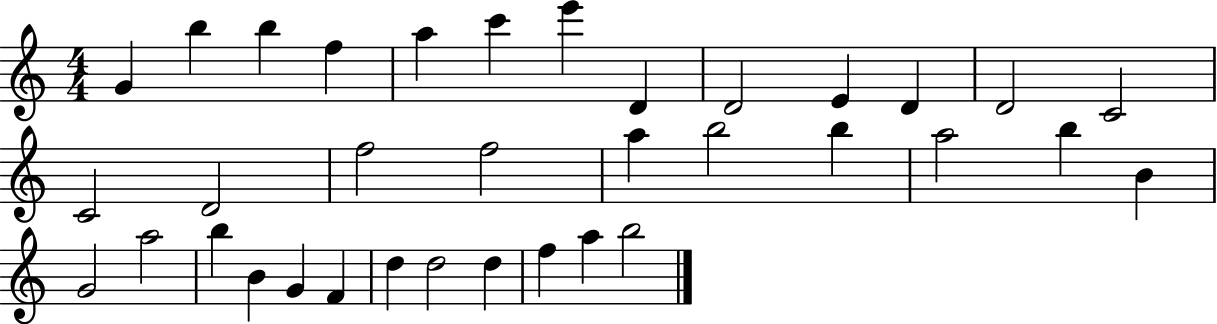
X:1
T:
M:4/4
L:1/8
K:C
G2 b2 b2 f2 | a2 c'2 e'2 D2 | D4 E2 D2 | D4 C4 |
C4 D4 | f4 f4 | a2 b4 b2 | a4 b2 B2 |
G4 a4 | b2 B2 G2 F2 | d2 d4 d2 | f2 a2 b4 |]